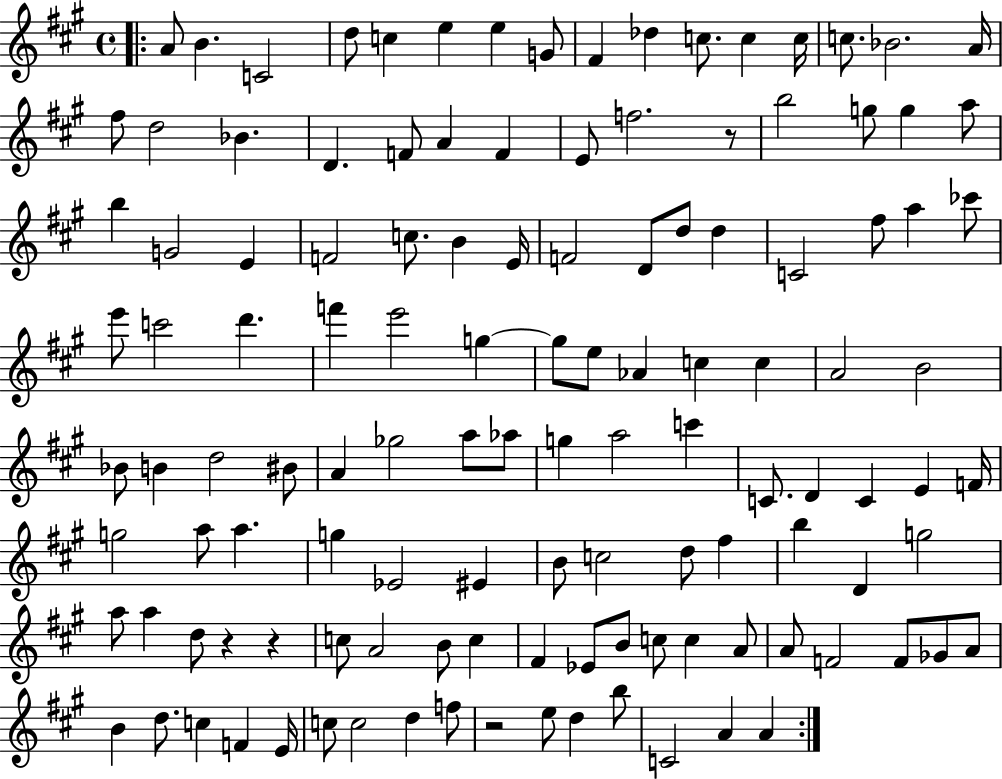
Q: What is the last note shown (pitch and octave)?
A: A4